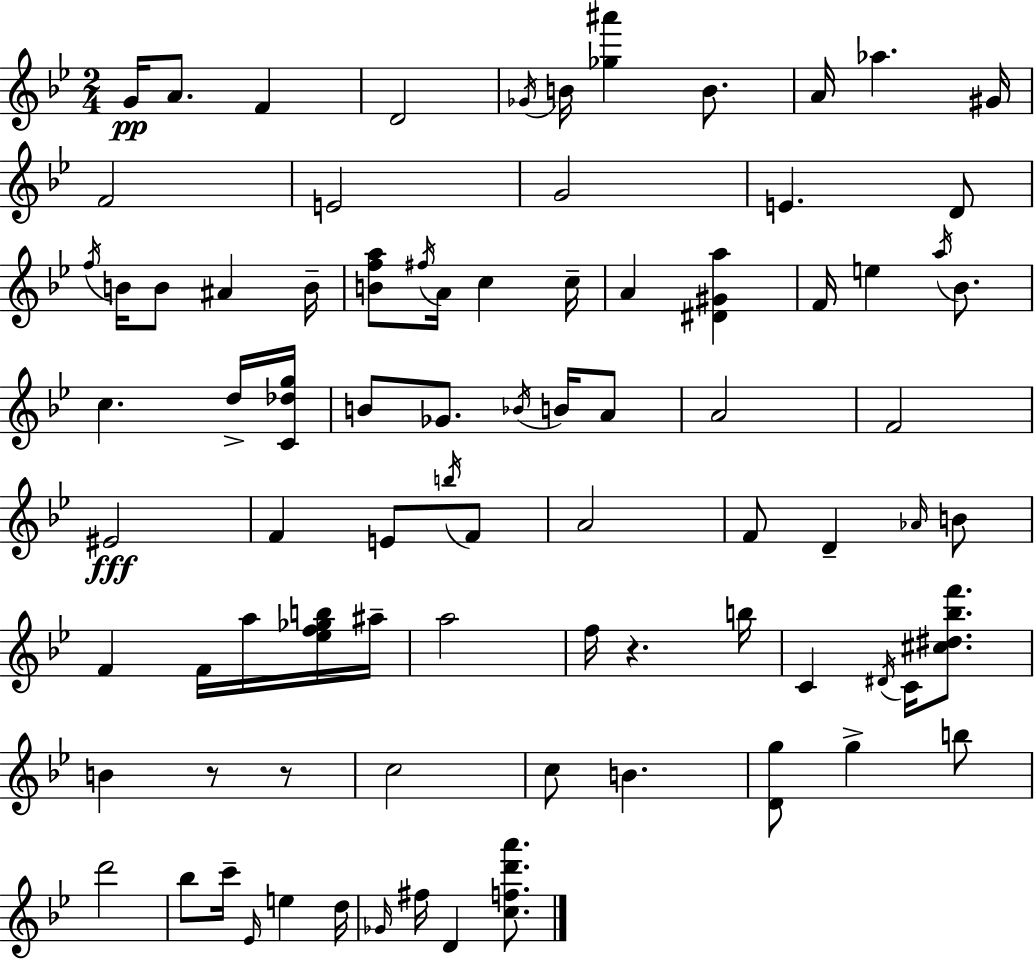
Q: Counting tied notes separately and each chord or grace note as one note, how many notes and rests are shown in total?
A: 84